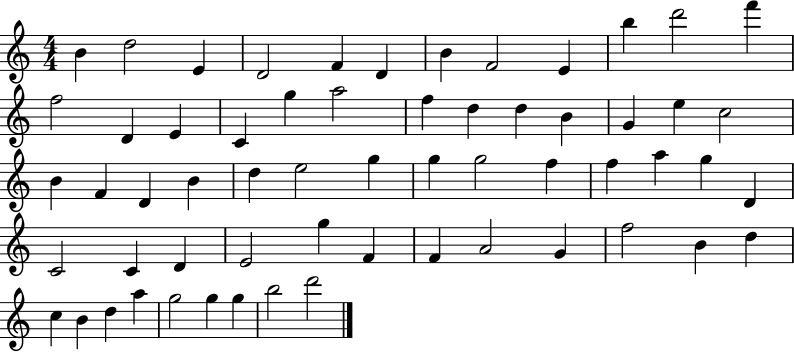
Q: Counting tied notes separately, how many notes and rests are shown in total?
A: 60